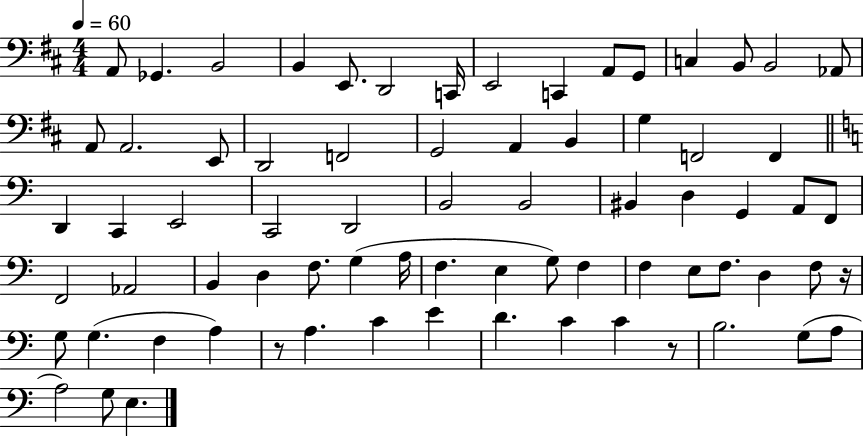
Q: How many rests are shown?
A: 3